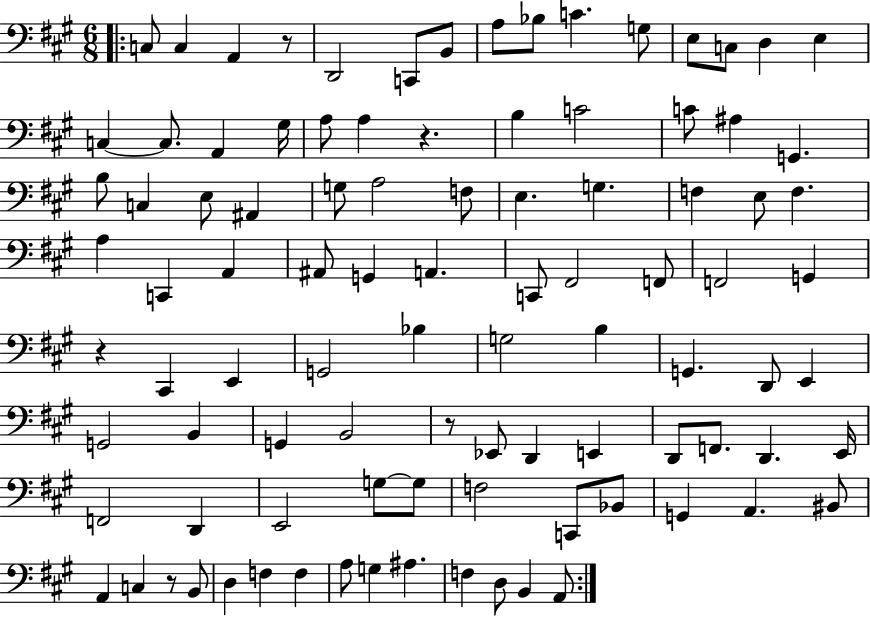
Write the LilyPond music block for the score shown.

{
  \clef bass
  \numericTimeSignature
  \time 6/8
  \key a \major
  \repeat volta 2 { \bar ".|:" c8 c4 a,4 r8 | d,2 c,8 b,8 | a8 bes8 c'4. g8 | e8 c8 d4 e4 | \break c4~ c8. a,4 gis16 | a8 a4 r4. | b4 c'2 | c'8 ais4 g,4. | \break b8 c4 e8 ais,4 | g8 a2 f8 | e4. g4. | f4 e8 f4. | \break a4 c,4 a,4 | ais,8 g,4 a,4. | c,8 fis,2 f,8 | f,2 g,4 | \break r4 cis,4 e,4 | g,2 bes4 | g2 b4 | g,4. d,8 e,4 | \break g,2 b,4 | g,4 b,2 | r8 ees,8 d,4 e,4 | d,8 f,8. d,4. e,16 | \break f,2 d,4 | e,2 g8~ g8 | f2 c,8 bes,8 | g,4 a,4. bis,8 | \break a,4 c4 r8 b,8 | d4 f4 f4 | a8 g4 ais4. | f4 d8 b,4 a,8 | \break }
}